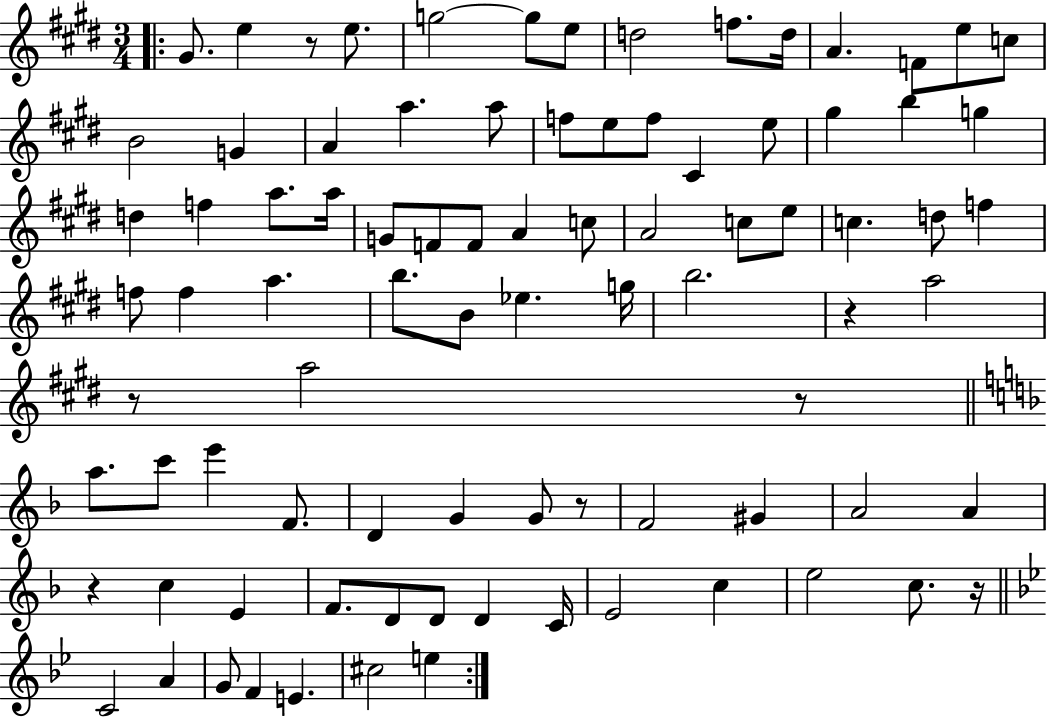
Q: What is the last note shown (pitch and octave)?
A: E5